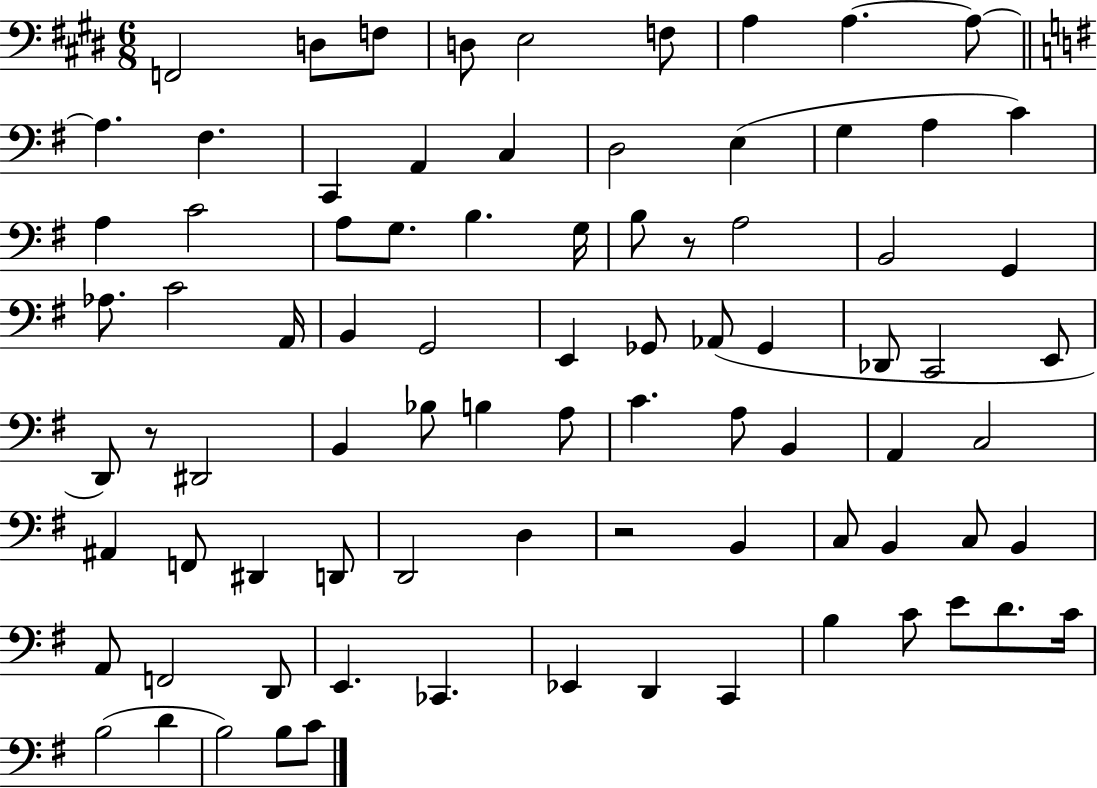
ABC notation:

X:1
T:
M:6/8
L:1/8
K:E clef=bass
=F,,4 =D, =F, | =D, E,4 =F, | A,2 A,3- A,- ||
K:G clef=bass
A,3 F,3 | C,,2 A,,2 C,2 | D,4 (E,2 | G,2 A,2 C2) |
A,2 C4 | A, G,3/2 B,3 G,/2 | B, z A,4 | B,,4 G,,2 |
_A,3/2 C4 =A,,/2 | B,,2 G,,4 | E,,2 _G,, (_A,, _G,,2 | _D,, C,,4 E,, |
D,,) z ^D,,4 | B,,2 _B, =B,2 A, | C3 A, B,,2 | A,,2 C,4 |
^A,,2 =F,, ^D,,2 =D,, | D,,4 D,2 | z4 B,,2 | C, B,,2 C, B,,2 |
A,, =F,,4 D,, | E,,3 _C,,3 | _E,,2 D,,2 C,,2 | B,2 C E D3/2 C/2 |
(B,4 D2 | B,4) B, C |]